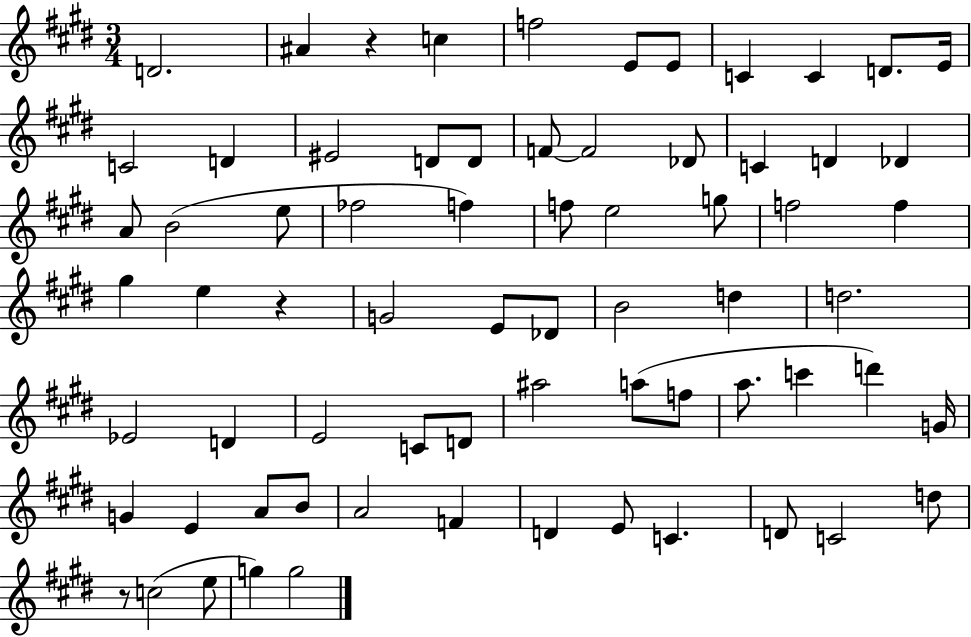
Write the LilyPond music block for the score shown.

{
  \clef treble
  \numericTimeSignature
  \time 3/4
  \key e \major
  d'2. | ais'4 r4 c''4 | f''2 e'8 e'8 | c'4 c'4 d'8. e'16 | \break c'2 d'4 | eis'2 d'8 d'8 | f'8~ f'2 des'8 | c'4 d'4 des'4 | \break a'8 b'2( e''8 | fes''2 f''4) | f''8 e''2 g''8 | f''2 f''4 | \break gis''4 e''4 r4 | g'2 e'8 des'8 | b'2 d''4 | d''2. | \break ees'2 d'4 | e'2 c'8 d'8 | ais''2 a''8( f''8 | a''8. c'''4 d'''4) g'16 | \break g'4 e'4 a'8 b'8 | a'2 f'4 | d'4 e'8 c'4. | d'8 c'2 d''8 | \break r8 c''2( e''8 | g''4) g''2 | \bar "|."
}